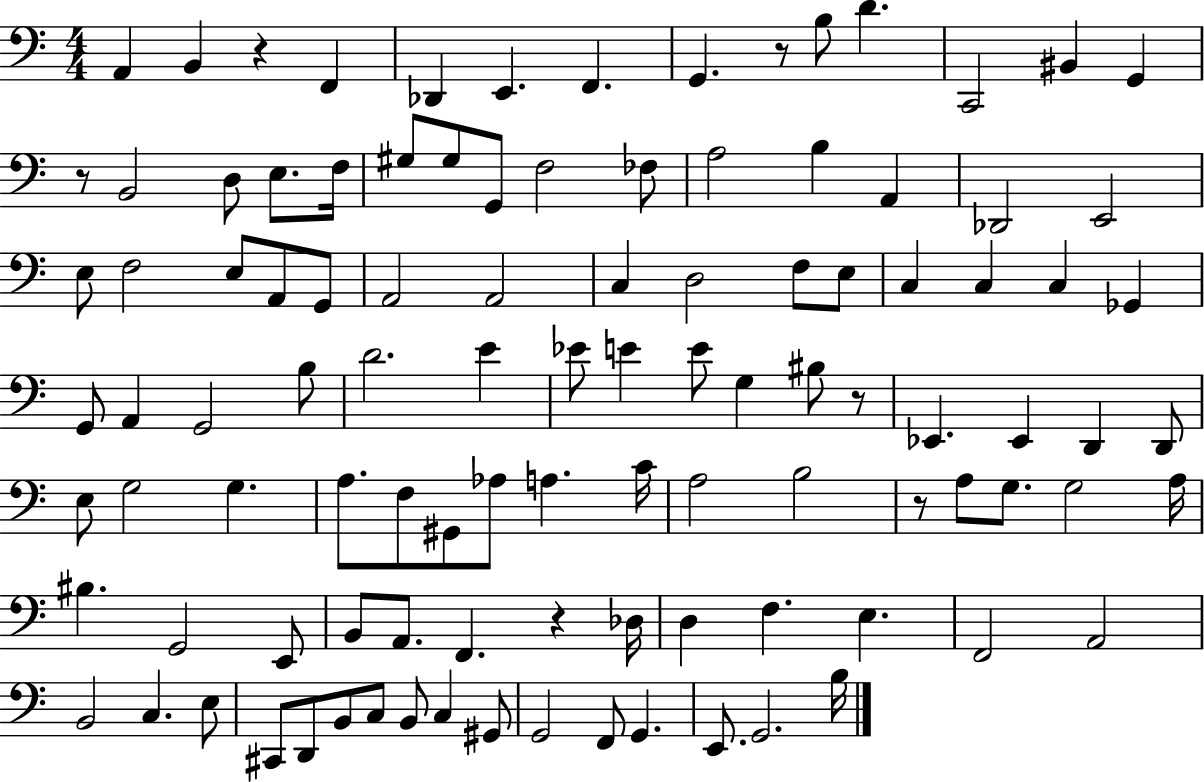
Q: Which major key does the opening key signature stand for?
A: C major